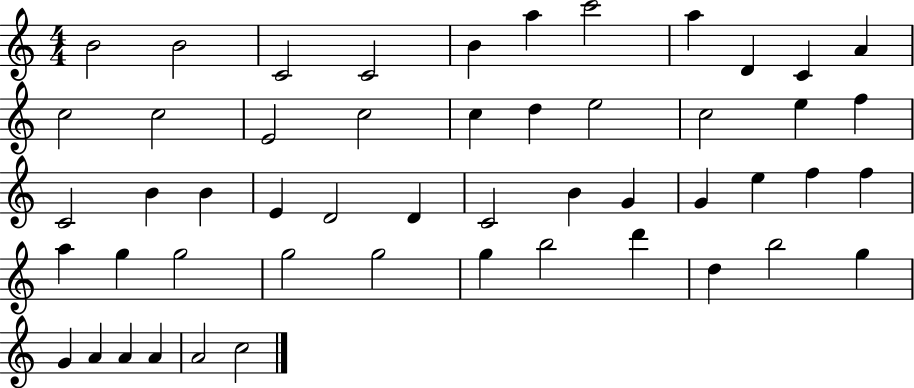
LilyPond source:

{
  \clef treble
  \numericTimeSignature
  \time 4/4
  \key c \major
  b'2 b'2 | c'2 c'2 | b'4 a''4 c'''2 | a''4 d'4 c'4 a'4 | \break c''2 c''2 | e'2 c''2 | c''4 d''4 e''2 | c''2 e''4 f''4 | \break c'2 b'4 b'4 | e'4 d'2 d'4 | c'2 b'4 g'4 | g'4 e''4 f''4 f''4 | \break a''4 g''4 g''2 | g''2 g''2 | g''4 b''2 d'''4 | d''4 b''2 g''4 | \break g'4 a'4 a'4 a'4 | a'2 c''2 | \bar "|."
}